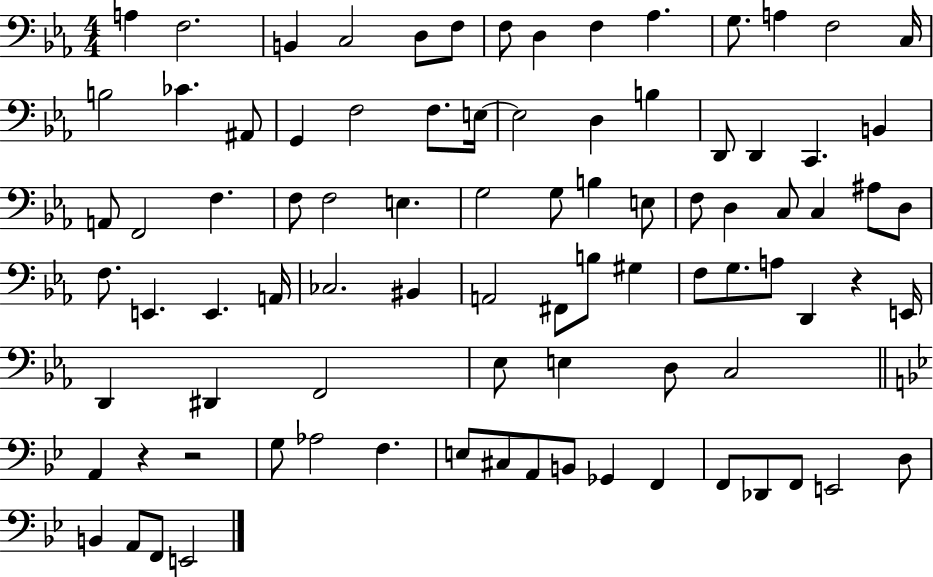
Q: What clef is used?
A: bass